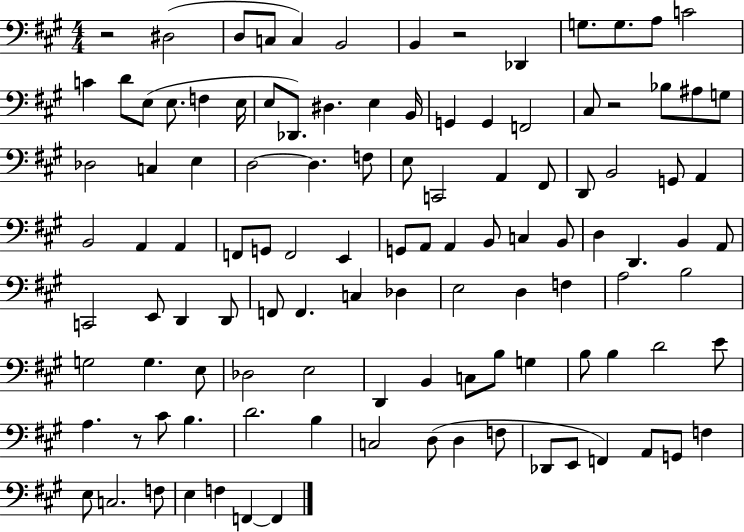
X:1
T:
M:4/4
L:1/8
K:A clef=bass
z4 (^D,4 | D, =C, =C,2) B,,4 | B,,2 z4 _D,,2 | =G,3/2 =G,3/2 A, =C4 |
=C2 D (E, E,3/2 =F,2 E,/2 | E, _D,,3/2) ^D,3 E,2 B,,/2 | =G,,2 =G,,2 =F,,4 | C, z4 _B, ^A, =G, |
_D,4 =C,2 E,2 | D,4- D,3 =F, | E, =C,,4 A,,2 F,, | D,, B,,4 =G,, A,,2 |
B,,4 A,,2 A,,2 | =F,, =G,, =F,,4 E,,2 | =G,, A,, A,,2 B,, =C,2 B,, | D,2 D,,3 B,,2 A,, |
=C,,4 E,, D,,2 D,, | =F,, =F,,3 =C,2 _D,2 | E,4 D,2 =F,2 | A,4 B,4 |
=G,4 =G,3 E, | _D,4 E,4 | D,,2 B,,2 =C, B, =G,2 | B, B,2 D4 E |
A,3 z C B,3 | D6 B,2 | =C,4 (D, D,2 =F, | _D,, E,, =F,,2) A,, =G,, =F,2 |
E, =C,6 =F, | E,2 =F,2 =F,,2- =F,,2 |]